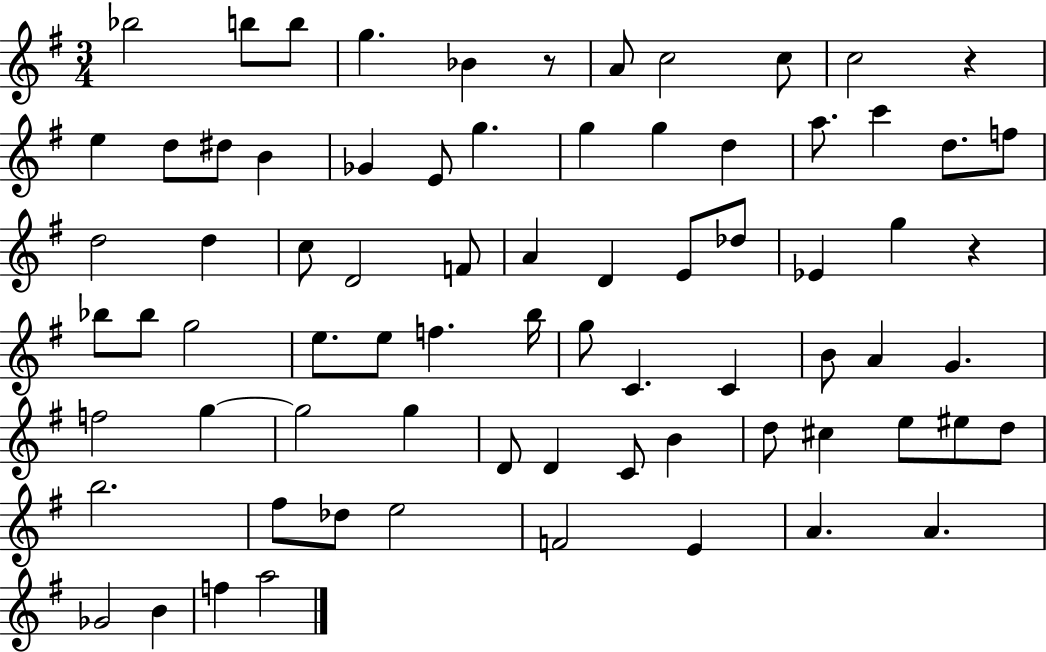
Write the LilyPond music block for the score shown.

{
  \clef treble
  \numericTimeSignature
  \time 3/4
  \key g \major
  bes''2 b''8 b''8 | g''4. bes'4 r8 | a'8 c''2 c''8 | c''2 r4 | \break e''4 d''8 dis''8 b'4 | ges'4 e'8 g''4. | g''4 g''4 d''4 | a''8. c'''4 d''8. f''8 | \break d''2 d''4 | c''8 d'2 f'8 | a'4 d'4 e'8 des''8 | ees'4 g''4 r4 | \break bes''8 bes''8 g''2 | e''8. e''8 f''4. b''16 | g''8 c'4. c'4 | b'8 a'4 g'4. | \break f''2 g''4~ | g''2 g''4 | d'8 d'4 c'8 b'4 | d''8 cis''4 e''8 eis''8 d''8 | \break b''2. | fis''8 des''8 e''2 | f'2 e'4 | a'4. a'4. | \break ges'2 b'4 | f''4 a''2 | \bar "|."
}